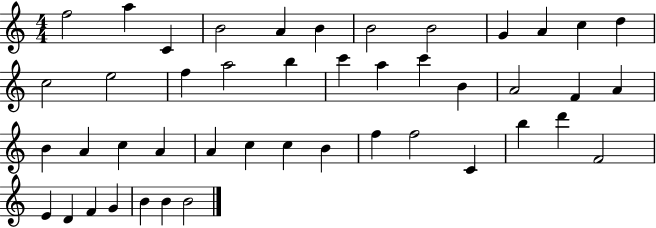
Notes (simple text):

F5/h A5/q C4/q B4/h A4/q B4/q B4/h B4/h G4/q A4/q C5/q D5/q C5/h E5/h F5/q A5/h B5/q C6/q A5/q C6/q B4/q A4/h F4/q A4/q B4/q A4/q C5/q A4/q A4/q C5/q C5/q B4/q F5/q F5/h C4/q B5/q D6/q F4/h E4/q D4/q F4/q G4/q B4/q B4/q B4/h